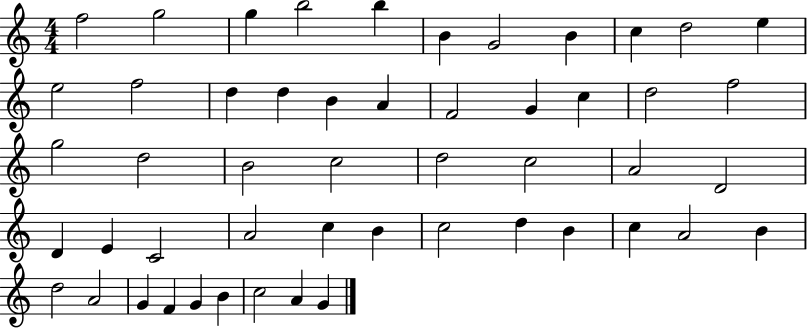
{
  \clef treble
  \numericTimeSignature
  \time 4/4
  \key c \major
  f''2 g''2 | g''4 b''2 b''4 | b'4 g'2 b'4 | c''4 d''2 e''4 | \break e''2 f''2 | d''4 d''4 b'4 a'4 | f'2 g'4 c''4 | d''2 f''2 | \break g''2 d''2 | b'2 c''2 | d''2 c''2 | a'2 d'2 | \break d'4 e'4 c'2 | a'2 c''4 b'4 | c''2 d''4 b'4 | c''4 a'2 b'4 | \break d''2 a'2 | g'4 f'4 g'4 b'4 | c''2 a'4 g'4 | \bar "|."
}